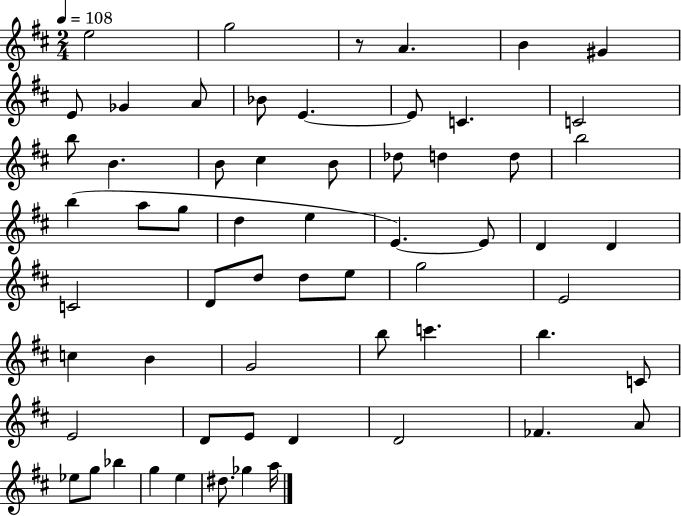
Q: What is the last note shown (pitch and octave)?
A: A5